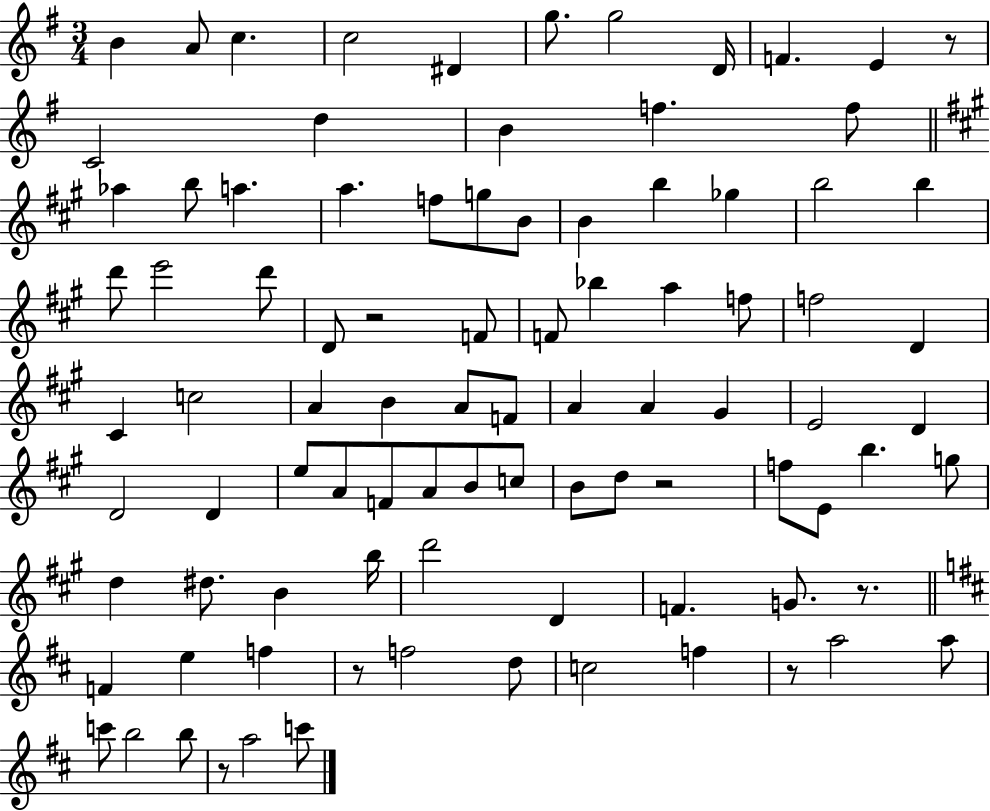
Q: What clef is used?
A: treble